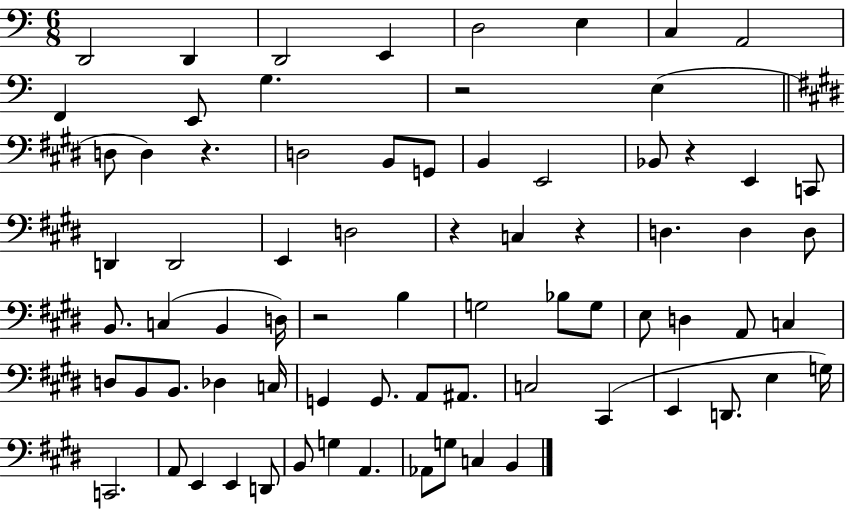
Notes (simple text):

D2/h D2/q D2/h E2/q D3/h E3/q C3/q A2/h F2/q E2/e G3/q. R/h E3/q D3/e D3/q R/q. D3/h B2/e G2/e B2/q E2/h Bb2/e R/q E2/q C2/e D2/q D2/h E2/q D3/h R/q C3/q R/q D3/q. D3/q D3/e B2/e. C3/q B2/q D3/s R/h B3/q G3/h Bb3/e G3/e E3/e D3/q A2/e C3/q D3/e B2/e B2/e. Db3/q C3/s G2/q G2/e. A2/e A#2/e. C3/h C#2/q E2/q D2/e. E3/q G3/s C2/h. A2/e E2/q E2/q D2/e B2/e G3/q A2/q. Ab2/e G3/e C3/q B2/q